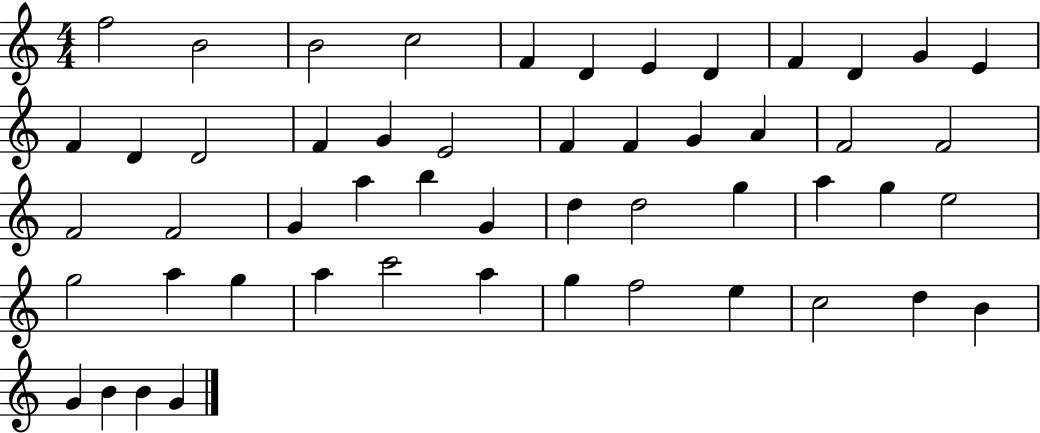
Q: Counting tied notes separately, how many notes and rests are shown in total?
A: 52